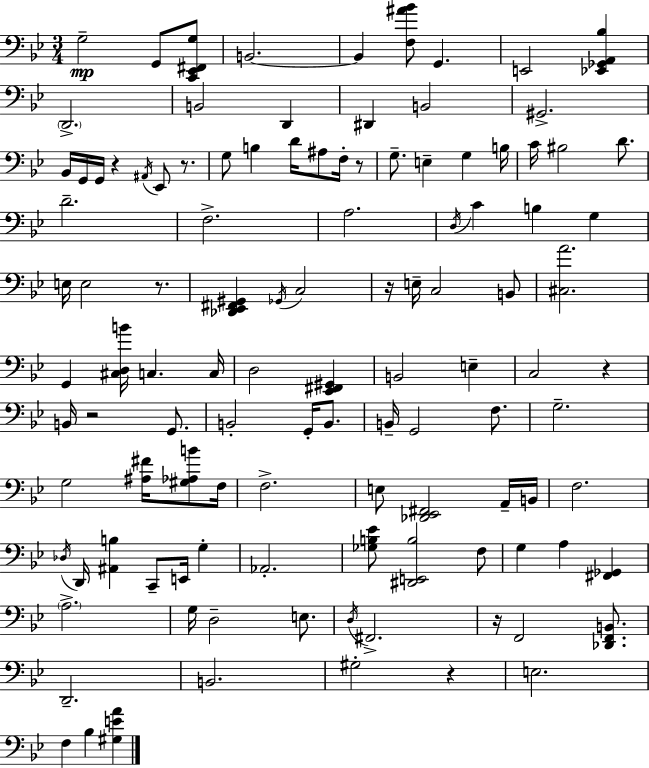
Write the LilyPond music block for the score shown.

{
  \clef bass
  \numericTimeSignature
  \time 3/4
  \key g \minor
  g2--\mp g,8 <c, ees, fis, g>8 | b,2.~ | b,4 <f ais' bes'>8 g,4. | e,2 <ees, ges, a, bes>4 | \break \parenthesize d,2.-> | b,2 d,4 | dis,4 b,2 | gis,2.-> | \break bes,16 g,16 g,16 r4 \acciaccatura { ais,16 } ees,8 r8. | g8 b4 d'16 ais8 f16-. r8 | g8.-- e4-- g4 b16 | c'16 bis2 d'8. | \break d'2.-- | f2.-> | a2. | \acciaccatura { d16 } c'4 b4 g4 | \break e16 e2 r8. | <des, ees, fis, gis,>4 \acciaccatura { ges,16 } c2 | r16 e16-- c2 b,8 | <cis a'>2. | \break g,4 <cis d b'>16 c4. c16 | d2 <ees, fis, gis,>4 | b,2 e4-- | c2 r4 | \break b,16 r2 g,8. | b,2-. g,16-. b,8. | b,16-- g,2 f8. | g2.-- | \break g2 <ais fis'>16 <gis aes b'>8 f16 | f2.-> | e8 <des, ees, fis,>2 a,16-- b,16 | f2. | \break \acciaccatura { des16 } d,16 <ais, b>4 c,8-- e,16 g4-. | aes,2.-. | <ges b ees'>8 <dis, e, b>2 f8 | g4 a4 <fis, ges,>4 | \break \parenthesize a2.-> | g16 d2-- e8. | \acciaccatura { d16 } fis,2.-> | r16 f,2 <des, f, b,>8. | \break d,2.-- | b,2. | gis2-. r4 | e2. | \break f4 bes4 <gis e' a'>4 | \bar "|."
}